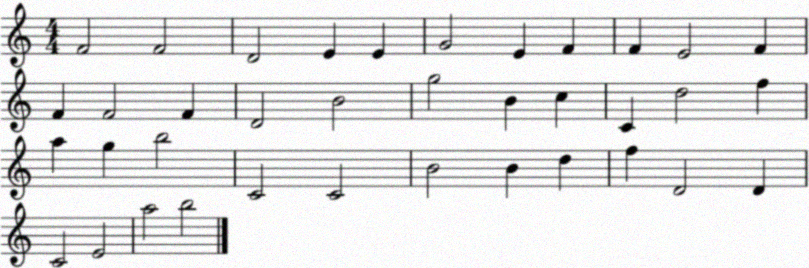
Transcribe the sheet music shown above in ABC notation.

X:1
T:
M:4/4
L:1/8
K:C
F4 F4 | D4 E2 E2 | G4 E2 F2 | F2 E4 F2 |
F2 F4 F2 | D4 B4 | g4 B2 c2 | C2 d4 f2 |
a2 g2 b4 | C4 C4 | B4 B2 d2 | f2 D4 D2 |
C4 E4 | a4 b4 |]